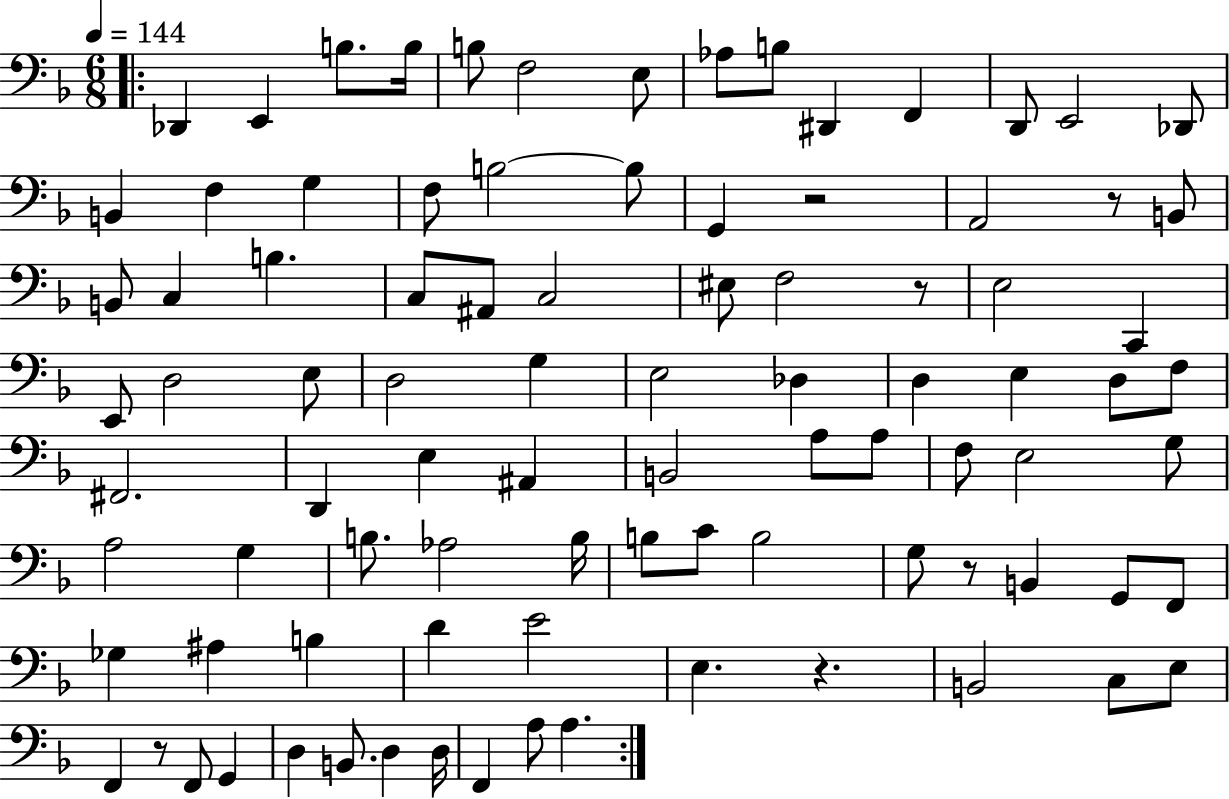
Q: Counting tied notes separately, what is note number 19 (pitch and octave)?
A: B3